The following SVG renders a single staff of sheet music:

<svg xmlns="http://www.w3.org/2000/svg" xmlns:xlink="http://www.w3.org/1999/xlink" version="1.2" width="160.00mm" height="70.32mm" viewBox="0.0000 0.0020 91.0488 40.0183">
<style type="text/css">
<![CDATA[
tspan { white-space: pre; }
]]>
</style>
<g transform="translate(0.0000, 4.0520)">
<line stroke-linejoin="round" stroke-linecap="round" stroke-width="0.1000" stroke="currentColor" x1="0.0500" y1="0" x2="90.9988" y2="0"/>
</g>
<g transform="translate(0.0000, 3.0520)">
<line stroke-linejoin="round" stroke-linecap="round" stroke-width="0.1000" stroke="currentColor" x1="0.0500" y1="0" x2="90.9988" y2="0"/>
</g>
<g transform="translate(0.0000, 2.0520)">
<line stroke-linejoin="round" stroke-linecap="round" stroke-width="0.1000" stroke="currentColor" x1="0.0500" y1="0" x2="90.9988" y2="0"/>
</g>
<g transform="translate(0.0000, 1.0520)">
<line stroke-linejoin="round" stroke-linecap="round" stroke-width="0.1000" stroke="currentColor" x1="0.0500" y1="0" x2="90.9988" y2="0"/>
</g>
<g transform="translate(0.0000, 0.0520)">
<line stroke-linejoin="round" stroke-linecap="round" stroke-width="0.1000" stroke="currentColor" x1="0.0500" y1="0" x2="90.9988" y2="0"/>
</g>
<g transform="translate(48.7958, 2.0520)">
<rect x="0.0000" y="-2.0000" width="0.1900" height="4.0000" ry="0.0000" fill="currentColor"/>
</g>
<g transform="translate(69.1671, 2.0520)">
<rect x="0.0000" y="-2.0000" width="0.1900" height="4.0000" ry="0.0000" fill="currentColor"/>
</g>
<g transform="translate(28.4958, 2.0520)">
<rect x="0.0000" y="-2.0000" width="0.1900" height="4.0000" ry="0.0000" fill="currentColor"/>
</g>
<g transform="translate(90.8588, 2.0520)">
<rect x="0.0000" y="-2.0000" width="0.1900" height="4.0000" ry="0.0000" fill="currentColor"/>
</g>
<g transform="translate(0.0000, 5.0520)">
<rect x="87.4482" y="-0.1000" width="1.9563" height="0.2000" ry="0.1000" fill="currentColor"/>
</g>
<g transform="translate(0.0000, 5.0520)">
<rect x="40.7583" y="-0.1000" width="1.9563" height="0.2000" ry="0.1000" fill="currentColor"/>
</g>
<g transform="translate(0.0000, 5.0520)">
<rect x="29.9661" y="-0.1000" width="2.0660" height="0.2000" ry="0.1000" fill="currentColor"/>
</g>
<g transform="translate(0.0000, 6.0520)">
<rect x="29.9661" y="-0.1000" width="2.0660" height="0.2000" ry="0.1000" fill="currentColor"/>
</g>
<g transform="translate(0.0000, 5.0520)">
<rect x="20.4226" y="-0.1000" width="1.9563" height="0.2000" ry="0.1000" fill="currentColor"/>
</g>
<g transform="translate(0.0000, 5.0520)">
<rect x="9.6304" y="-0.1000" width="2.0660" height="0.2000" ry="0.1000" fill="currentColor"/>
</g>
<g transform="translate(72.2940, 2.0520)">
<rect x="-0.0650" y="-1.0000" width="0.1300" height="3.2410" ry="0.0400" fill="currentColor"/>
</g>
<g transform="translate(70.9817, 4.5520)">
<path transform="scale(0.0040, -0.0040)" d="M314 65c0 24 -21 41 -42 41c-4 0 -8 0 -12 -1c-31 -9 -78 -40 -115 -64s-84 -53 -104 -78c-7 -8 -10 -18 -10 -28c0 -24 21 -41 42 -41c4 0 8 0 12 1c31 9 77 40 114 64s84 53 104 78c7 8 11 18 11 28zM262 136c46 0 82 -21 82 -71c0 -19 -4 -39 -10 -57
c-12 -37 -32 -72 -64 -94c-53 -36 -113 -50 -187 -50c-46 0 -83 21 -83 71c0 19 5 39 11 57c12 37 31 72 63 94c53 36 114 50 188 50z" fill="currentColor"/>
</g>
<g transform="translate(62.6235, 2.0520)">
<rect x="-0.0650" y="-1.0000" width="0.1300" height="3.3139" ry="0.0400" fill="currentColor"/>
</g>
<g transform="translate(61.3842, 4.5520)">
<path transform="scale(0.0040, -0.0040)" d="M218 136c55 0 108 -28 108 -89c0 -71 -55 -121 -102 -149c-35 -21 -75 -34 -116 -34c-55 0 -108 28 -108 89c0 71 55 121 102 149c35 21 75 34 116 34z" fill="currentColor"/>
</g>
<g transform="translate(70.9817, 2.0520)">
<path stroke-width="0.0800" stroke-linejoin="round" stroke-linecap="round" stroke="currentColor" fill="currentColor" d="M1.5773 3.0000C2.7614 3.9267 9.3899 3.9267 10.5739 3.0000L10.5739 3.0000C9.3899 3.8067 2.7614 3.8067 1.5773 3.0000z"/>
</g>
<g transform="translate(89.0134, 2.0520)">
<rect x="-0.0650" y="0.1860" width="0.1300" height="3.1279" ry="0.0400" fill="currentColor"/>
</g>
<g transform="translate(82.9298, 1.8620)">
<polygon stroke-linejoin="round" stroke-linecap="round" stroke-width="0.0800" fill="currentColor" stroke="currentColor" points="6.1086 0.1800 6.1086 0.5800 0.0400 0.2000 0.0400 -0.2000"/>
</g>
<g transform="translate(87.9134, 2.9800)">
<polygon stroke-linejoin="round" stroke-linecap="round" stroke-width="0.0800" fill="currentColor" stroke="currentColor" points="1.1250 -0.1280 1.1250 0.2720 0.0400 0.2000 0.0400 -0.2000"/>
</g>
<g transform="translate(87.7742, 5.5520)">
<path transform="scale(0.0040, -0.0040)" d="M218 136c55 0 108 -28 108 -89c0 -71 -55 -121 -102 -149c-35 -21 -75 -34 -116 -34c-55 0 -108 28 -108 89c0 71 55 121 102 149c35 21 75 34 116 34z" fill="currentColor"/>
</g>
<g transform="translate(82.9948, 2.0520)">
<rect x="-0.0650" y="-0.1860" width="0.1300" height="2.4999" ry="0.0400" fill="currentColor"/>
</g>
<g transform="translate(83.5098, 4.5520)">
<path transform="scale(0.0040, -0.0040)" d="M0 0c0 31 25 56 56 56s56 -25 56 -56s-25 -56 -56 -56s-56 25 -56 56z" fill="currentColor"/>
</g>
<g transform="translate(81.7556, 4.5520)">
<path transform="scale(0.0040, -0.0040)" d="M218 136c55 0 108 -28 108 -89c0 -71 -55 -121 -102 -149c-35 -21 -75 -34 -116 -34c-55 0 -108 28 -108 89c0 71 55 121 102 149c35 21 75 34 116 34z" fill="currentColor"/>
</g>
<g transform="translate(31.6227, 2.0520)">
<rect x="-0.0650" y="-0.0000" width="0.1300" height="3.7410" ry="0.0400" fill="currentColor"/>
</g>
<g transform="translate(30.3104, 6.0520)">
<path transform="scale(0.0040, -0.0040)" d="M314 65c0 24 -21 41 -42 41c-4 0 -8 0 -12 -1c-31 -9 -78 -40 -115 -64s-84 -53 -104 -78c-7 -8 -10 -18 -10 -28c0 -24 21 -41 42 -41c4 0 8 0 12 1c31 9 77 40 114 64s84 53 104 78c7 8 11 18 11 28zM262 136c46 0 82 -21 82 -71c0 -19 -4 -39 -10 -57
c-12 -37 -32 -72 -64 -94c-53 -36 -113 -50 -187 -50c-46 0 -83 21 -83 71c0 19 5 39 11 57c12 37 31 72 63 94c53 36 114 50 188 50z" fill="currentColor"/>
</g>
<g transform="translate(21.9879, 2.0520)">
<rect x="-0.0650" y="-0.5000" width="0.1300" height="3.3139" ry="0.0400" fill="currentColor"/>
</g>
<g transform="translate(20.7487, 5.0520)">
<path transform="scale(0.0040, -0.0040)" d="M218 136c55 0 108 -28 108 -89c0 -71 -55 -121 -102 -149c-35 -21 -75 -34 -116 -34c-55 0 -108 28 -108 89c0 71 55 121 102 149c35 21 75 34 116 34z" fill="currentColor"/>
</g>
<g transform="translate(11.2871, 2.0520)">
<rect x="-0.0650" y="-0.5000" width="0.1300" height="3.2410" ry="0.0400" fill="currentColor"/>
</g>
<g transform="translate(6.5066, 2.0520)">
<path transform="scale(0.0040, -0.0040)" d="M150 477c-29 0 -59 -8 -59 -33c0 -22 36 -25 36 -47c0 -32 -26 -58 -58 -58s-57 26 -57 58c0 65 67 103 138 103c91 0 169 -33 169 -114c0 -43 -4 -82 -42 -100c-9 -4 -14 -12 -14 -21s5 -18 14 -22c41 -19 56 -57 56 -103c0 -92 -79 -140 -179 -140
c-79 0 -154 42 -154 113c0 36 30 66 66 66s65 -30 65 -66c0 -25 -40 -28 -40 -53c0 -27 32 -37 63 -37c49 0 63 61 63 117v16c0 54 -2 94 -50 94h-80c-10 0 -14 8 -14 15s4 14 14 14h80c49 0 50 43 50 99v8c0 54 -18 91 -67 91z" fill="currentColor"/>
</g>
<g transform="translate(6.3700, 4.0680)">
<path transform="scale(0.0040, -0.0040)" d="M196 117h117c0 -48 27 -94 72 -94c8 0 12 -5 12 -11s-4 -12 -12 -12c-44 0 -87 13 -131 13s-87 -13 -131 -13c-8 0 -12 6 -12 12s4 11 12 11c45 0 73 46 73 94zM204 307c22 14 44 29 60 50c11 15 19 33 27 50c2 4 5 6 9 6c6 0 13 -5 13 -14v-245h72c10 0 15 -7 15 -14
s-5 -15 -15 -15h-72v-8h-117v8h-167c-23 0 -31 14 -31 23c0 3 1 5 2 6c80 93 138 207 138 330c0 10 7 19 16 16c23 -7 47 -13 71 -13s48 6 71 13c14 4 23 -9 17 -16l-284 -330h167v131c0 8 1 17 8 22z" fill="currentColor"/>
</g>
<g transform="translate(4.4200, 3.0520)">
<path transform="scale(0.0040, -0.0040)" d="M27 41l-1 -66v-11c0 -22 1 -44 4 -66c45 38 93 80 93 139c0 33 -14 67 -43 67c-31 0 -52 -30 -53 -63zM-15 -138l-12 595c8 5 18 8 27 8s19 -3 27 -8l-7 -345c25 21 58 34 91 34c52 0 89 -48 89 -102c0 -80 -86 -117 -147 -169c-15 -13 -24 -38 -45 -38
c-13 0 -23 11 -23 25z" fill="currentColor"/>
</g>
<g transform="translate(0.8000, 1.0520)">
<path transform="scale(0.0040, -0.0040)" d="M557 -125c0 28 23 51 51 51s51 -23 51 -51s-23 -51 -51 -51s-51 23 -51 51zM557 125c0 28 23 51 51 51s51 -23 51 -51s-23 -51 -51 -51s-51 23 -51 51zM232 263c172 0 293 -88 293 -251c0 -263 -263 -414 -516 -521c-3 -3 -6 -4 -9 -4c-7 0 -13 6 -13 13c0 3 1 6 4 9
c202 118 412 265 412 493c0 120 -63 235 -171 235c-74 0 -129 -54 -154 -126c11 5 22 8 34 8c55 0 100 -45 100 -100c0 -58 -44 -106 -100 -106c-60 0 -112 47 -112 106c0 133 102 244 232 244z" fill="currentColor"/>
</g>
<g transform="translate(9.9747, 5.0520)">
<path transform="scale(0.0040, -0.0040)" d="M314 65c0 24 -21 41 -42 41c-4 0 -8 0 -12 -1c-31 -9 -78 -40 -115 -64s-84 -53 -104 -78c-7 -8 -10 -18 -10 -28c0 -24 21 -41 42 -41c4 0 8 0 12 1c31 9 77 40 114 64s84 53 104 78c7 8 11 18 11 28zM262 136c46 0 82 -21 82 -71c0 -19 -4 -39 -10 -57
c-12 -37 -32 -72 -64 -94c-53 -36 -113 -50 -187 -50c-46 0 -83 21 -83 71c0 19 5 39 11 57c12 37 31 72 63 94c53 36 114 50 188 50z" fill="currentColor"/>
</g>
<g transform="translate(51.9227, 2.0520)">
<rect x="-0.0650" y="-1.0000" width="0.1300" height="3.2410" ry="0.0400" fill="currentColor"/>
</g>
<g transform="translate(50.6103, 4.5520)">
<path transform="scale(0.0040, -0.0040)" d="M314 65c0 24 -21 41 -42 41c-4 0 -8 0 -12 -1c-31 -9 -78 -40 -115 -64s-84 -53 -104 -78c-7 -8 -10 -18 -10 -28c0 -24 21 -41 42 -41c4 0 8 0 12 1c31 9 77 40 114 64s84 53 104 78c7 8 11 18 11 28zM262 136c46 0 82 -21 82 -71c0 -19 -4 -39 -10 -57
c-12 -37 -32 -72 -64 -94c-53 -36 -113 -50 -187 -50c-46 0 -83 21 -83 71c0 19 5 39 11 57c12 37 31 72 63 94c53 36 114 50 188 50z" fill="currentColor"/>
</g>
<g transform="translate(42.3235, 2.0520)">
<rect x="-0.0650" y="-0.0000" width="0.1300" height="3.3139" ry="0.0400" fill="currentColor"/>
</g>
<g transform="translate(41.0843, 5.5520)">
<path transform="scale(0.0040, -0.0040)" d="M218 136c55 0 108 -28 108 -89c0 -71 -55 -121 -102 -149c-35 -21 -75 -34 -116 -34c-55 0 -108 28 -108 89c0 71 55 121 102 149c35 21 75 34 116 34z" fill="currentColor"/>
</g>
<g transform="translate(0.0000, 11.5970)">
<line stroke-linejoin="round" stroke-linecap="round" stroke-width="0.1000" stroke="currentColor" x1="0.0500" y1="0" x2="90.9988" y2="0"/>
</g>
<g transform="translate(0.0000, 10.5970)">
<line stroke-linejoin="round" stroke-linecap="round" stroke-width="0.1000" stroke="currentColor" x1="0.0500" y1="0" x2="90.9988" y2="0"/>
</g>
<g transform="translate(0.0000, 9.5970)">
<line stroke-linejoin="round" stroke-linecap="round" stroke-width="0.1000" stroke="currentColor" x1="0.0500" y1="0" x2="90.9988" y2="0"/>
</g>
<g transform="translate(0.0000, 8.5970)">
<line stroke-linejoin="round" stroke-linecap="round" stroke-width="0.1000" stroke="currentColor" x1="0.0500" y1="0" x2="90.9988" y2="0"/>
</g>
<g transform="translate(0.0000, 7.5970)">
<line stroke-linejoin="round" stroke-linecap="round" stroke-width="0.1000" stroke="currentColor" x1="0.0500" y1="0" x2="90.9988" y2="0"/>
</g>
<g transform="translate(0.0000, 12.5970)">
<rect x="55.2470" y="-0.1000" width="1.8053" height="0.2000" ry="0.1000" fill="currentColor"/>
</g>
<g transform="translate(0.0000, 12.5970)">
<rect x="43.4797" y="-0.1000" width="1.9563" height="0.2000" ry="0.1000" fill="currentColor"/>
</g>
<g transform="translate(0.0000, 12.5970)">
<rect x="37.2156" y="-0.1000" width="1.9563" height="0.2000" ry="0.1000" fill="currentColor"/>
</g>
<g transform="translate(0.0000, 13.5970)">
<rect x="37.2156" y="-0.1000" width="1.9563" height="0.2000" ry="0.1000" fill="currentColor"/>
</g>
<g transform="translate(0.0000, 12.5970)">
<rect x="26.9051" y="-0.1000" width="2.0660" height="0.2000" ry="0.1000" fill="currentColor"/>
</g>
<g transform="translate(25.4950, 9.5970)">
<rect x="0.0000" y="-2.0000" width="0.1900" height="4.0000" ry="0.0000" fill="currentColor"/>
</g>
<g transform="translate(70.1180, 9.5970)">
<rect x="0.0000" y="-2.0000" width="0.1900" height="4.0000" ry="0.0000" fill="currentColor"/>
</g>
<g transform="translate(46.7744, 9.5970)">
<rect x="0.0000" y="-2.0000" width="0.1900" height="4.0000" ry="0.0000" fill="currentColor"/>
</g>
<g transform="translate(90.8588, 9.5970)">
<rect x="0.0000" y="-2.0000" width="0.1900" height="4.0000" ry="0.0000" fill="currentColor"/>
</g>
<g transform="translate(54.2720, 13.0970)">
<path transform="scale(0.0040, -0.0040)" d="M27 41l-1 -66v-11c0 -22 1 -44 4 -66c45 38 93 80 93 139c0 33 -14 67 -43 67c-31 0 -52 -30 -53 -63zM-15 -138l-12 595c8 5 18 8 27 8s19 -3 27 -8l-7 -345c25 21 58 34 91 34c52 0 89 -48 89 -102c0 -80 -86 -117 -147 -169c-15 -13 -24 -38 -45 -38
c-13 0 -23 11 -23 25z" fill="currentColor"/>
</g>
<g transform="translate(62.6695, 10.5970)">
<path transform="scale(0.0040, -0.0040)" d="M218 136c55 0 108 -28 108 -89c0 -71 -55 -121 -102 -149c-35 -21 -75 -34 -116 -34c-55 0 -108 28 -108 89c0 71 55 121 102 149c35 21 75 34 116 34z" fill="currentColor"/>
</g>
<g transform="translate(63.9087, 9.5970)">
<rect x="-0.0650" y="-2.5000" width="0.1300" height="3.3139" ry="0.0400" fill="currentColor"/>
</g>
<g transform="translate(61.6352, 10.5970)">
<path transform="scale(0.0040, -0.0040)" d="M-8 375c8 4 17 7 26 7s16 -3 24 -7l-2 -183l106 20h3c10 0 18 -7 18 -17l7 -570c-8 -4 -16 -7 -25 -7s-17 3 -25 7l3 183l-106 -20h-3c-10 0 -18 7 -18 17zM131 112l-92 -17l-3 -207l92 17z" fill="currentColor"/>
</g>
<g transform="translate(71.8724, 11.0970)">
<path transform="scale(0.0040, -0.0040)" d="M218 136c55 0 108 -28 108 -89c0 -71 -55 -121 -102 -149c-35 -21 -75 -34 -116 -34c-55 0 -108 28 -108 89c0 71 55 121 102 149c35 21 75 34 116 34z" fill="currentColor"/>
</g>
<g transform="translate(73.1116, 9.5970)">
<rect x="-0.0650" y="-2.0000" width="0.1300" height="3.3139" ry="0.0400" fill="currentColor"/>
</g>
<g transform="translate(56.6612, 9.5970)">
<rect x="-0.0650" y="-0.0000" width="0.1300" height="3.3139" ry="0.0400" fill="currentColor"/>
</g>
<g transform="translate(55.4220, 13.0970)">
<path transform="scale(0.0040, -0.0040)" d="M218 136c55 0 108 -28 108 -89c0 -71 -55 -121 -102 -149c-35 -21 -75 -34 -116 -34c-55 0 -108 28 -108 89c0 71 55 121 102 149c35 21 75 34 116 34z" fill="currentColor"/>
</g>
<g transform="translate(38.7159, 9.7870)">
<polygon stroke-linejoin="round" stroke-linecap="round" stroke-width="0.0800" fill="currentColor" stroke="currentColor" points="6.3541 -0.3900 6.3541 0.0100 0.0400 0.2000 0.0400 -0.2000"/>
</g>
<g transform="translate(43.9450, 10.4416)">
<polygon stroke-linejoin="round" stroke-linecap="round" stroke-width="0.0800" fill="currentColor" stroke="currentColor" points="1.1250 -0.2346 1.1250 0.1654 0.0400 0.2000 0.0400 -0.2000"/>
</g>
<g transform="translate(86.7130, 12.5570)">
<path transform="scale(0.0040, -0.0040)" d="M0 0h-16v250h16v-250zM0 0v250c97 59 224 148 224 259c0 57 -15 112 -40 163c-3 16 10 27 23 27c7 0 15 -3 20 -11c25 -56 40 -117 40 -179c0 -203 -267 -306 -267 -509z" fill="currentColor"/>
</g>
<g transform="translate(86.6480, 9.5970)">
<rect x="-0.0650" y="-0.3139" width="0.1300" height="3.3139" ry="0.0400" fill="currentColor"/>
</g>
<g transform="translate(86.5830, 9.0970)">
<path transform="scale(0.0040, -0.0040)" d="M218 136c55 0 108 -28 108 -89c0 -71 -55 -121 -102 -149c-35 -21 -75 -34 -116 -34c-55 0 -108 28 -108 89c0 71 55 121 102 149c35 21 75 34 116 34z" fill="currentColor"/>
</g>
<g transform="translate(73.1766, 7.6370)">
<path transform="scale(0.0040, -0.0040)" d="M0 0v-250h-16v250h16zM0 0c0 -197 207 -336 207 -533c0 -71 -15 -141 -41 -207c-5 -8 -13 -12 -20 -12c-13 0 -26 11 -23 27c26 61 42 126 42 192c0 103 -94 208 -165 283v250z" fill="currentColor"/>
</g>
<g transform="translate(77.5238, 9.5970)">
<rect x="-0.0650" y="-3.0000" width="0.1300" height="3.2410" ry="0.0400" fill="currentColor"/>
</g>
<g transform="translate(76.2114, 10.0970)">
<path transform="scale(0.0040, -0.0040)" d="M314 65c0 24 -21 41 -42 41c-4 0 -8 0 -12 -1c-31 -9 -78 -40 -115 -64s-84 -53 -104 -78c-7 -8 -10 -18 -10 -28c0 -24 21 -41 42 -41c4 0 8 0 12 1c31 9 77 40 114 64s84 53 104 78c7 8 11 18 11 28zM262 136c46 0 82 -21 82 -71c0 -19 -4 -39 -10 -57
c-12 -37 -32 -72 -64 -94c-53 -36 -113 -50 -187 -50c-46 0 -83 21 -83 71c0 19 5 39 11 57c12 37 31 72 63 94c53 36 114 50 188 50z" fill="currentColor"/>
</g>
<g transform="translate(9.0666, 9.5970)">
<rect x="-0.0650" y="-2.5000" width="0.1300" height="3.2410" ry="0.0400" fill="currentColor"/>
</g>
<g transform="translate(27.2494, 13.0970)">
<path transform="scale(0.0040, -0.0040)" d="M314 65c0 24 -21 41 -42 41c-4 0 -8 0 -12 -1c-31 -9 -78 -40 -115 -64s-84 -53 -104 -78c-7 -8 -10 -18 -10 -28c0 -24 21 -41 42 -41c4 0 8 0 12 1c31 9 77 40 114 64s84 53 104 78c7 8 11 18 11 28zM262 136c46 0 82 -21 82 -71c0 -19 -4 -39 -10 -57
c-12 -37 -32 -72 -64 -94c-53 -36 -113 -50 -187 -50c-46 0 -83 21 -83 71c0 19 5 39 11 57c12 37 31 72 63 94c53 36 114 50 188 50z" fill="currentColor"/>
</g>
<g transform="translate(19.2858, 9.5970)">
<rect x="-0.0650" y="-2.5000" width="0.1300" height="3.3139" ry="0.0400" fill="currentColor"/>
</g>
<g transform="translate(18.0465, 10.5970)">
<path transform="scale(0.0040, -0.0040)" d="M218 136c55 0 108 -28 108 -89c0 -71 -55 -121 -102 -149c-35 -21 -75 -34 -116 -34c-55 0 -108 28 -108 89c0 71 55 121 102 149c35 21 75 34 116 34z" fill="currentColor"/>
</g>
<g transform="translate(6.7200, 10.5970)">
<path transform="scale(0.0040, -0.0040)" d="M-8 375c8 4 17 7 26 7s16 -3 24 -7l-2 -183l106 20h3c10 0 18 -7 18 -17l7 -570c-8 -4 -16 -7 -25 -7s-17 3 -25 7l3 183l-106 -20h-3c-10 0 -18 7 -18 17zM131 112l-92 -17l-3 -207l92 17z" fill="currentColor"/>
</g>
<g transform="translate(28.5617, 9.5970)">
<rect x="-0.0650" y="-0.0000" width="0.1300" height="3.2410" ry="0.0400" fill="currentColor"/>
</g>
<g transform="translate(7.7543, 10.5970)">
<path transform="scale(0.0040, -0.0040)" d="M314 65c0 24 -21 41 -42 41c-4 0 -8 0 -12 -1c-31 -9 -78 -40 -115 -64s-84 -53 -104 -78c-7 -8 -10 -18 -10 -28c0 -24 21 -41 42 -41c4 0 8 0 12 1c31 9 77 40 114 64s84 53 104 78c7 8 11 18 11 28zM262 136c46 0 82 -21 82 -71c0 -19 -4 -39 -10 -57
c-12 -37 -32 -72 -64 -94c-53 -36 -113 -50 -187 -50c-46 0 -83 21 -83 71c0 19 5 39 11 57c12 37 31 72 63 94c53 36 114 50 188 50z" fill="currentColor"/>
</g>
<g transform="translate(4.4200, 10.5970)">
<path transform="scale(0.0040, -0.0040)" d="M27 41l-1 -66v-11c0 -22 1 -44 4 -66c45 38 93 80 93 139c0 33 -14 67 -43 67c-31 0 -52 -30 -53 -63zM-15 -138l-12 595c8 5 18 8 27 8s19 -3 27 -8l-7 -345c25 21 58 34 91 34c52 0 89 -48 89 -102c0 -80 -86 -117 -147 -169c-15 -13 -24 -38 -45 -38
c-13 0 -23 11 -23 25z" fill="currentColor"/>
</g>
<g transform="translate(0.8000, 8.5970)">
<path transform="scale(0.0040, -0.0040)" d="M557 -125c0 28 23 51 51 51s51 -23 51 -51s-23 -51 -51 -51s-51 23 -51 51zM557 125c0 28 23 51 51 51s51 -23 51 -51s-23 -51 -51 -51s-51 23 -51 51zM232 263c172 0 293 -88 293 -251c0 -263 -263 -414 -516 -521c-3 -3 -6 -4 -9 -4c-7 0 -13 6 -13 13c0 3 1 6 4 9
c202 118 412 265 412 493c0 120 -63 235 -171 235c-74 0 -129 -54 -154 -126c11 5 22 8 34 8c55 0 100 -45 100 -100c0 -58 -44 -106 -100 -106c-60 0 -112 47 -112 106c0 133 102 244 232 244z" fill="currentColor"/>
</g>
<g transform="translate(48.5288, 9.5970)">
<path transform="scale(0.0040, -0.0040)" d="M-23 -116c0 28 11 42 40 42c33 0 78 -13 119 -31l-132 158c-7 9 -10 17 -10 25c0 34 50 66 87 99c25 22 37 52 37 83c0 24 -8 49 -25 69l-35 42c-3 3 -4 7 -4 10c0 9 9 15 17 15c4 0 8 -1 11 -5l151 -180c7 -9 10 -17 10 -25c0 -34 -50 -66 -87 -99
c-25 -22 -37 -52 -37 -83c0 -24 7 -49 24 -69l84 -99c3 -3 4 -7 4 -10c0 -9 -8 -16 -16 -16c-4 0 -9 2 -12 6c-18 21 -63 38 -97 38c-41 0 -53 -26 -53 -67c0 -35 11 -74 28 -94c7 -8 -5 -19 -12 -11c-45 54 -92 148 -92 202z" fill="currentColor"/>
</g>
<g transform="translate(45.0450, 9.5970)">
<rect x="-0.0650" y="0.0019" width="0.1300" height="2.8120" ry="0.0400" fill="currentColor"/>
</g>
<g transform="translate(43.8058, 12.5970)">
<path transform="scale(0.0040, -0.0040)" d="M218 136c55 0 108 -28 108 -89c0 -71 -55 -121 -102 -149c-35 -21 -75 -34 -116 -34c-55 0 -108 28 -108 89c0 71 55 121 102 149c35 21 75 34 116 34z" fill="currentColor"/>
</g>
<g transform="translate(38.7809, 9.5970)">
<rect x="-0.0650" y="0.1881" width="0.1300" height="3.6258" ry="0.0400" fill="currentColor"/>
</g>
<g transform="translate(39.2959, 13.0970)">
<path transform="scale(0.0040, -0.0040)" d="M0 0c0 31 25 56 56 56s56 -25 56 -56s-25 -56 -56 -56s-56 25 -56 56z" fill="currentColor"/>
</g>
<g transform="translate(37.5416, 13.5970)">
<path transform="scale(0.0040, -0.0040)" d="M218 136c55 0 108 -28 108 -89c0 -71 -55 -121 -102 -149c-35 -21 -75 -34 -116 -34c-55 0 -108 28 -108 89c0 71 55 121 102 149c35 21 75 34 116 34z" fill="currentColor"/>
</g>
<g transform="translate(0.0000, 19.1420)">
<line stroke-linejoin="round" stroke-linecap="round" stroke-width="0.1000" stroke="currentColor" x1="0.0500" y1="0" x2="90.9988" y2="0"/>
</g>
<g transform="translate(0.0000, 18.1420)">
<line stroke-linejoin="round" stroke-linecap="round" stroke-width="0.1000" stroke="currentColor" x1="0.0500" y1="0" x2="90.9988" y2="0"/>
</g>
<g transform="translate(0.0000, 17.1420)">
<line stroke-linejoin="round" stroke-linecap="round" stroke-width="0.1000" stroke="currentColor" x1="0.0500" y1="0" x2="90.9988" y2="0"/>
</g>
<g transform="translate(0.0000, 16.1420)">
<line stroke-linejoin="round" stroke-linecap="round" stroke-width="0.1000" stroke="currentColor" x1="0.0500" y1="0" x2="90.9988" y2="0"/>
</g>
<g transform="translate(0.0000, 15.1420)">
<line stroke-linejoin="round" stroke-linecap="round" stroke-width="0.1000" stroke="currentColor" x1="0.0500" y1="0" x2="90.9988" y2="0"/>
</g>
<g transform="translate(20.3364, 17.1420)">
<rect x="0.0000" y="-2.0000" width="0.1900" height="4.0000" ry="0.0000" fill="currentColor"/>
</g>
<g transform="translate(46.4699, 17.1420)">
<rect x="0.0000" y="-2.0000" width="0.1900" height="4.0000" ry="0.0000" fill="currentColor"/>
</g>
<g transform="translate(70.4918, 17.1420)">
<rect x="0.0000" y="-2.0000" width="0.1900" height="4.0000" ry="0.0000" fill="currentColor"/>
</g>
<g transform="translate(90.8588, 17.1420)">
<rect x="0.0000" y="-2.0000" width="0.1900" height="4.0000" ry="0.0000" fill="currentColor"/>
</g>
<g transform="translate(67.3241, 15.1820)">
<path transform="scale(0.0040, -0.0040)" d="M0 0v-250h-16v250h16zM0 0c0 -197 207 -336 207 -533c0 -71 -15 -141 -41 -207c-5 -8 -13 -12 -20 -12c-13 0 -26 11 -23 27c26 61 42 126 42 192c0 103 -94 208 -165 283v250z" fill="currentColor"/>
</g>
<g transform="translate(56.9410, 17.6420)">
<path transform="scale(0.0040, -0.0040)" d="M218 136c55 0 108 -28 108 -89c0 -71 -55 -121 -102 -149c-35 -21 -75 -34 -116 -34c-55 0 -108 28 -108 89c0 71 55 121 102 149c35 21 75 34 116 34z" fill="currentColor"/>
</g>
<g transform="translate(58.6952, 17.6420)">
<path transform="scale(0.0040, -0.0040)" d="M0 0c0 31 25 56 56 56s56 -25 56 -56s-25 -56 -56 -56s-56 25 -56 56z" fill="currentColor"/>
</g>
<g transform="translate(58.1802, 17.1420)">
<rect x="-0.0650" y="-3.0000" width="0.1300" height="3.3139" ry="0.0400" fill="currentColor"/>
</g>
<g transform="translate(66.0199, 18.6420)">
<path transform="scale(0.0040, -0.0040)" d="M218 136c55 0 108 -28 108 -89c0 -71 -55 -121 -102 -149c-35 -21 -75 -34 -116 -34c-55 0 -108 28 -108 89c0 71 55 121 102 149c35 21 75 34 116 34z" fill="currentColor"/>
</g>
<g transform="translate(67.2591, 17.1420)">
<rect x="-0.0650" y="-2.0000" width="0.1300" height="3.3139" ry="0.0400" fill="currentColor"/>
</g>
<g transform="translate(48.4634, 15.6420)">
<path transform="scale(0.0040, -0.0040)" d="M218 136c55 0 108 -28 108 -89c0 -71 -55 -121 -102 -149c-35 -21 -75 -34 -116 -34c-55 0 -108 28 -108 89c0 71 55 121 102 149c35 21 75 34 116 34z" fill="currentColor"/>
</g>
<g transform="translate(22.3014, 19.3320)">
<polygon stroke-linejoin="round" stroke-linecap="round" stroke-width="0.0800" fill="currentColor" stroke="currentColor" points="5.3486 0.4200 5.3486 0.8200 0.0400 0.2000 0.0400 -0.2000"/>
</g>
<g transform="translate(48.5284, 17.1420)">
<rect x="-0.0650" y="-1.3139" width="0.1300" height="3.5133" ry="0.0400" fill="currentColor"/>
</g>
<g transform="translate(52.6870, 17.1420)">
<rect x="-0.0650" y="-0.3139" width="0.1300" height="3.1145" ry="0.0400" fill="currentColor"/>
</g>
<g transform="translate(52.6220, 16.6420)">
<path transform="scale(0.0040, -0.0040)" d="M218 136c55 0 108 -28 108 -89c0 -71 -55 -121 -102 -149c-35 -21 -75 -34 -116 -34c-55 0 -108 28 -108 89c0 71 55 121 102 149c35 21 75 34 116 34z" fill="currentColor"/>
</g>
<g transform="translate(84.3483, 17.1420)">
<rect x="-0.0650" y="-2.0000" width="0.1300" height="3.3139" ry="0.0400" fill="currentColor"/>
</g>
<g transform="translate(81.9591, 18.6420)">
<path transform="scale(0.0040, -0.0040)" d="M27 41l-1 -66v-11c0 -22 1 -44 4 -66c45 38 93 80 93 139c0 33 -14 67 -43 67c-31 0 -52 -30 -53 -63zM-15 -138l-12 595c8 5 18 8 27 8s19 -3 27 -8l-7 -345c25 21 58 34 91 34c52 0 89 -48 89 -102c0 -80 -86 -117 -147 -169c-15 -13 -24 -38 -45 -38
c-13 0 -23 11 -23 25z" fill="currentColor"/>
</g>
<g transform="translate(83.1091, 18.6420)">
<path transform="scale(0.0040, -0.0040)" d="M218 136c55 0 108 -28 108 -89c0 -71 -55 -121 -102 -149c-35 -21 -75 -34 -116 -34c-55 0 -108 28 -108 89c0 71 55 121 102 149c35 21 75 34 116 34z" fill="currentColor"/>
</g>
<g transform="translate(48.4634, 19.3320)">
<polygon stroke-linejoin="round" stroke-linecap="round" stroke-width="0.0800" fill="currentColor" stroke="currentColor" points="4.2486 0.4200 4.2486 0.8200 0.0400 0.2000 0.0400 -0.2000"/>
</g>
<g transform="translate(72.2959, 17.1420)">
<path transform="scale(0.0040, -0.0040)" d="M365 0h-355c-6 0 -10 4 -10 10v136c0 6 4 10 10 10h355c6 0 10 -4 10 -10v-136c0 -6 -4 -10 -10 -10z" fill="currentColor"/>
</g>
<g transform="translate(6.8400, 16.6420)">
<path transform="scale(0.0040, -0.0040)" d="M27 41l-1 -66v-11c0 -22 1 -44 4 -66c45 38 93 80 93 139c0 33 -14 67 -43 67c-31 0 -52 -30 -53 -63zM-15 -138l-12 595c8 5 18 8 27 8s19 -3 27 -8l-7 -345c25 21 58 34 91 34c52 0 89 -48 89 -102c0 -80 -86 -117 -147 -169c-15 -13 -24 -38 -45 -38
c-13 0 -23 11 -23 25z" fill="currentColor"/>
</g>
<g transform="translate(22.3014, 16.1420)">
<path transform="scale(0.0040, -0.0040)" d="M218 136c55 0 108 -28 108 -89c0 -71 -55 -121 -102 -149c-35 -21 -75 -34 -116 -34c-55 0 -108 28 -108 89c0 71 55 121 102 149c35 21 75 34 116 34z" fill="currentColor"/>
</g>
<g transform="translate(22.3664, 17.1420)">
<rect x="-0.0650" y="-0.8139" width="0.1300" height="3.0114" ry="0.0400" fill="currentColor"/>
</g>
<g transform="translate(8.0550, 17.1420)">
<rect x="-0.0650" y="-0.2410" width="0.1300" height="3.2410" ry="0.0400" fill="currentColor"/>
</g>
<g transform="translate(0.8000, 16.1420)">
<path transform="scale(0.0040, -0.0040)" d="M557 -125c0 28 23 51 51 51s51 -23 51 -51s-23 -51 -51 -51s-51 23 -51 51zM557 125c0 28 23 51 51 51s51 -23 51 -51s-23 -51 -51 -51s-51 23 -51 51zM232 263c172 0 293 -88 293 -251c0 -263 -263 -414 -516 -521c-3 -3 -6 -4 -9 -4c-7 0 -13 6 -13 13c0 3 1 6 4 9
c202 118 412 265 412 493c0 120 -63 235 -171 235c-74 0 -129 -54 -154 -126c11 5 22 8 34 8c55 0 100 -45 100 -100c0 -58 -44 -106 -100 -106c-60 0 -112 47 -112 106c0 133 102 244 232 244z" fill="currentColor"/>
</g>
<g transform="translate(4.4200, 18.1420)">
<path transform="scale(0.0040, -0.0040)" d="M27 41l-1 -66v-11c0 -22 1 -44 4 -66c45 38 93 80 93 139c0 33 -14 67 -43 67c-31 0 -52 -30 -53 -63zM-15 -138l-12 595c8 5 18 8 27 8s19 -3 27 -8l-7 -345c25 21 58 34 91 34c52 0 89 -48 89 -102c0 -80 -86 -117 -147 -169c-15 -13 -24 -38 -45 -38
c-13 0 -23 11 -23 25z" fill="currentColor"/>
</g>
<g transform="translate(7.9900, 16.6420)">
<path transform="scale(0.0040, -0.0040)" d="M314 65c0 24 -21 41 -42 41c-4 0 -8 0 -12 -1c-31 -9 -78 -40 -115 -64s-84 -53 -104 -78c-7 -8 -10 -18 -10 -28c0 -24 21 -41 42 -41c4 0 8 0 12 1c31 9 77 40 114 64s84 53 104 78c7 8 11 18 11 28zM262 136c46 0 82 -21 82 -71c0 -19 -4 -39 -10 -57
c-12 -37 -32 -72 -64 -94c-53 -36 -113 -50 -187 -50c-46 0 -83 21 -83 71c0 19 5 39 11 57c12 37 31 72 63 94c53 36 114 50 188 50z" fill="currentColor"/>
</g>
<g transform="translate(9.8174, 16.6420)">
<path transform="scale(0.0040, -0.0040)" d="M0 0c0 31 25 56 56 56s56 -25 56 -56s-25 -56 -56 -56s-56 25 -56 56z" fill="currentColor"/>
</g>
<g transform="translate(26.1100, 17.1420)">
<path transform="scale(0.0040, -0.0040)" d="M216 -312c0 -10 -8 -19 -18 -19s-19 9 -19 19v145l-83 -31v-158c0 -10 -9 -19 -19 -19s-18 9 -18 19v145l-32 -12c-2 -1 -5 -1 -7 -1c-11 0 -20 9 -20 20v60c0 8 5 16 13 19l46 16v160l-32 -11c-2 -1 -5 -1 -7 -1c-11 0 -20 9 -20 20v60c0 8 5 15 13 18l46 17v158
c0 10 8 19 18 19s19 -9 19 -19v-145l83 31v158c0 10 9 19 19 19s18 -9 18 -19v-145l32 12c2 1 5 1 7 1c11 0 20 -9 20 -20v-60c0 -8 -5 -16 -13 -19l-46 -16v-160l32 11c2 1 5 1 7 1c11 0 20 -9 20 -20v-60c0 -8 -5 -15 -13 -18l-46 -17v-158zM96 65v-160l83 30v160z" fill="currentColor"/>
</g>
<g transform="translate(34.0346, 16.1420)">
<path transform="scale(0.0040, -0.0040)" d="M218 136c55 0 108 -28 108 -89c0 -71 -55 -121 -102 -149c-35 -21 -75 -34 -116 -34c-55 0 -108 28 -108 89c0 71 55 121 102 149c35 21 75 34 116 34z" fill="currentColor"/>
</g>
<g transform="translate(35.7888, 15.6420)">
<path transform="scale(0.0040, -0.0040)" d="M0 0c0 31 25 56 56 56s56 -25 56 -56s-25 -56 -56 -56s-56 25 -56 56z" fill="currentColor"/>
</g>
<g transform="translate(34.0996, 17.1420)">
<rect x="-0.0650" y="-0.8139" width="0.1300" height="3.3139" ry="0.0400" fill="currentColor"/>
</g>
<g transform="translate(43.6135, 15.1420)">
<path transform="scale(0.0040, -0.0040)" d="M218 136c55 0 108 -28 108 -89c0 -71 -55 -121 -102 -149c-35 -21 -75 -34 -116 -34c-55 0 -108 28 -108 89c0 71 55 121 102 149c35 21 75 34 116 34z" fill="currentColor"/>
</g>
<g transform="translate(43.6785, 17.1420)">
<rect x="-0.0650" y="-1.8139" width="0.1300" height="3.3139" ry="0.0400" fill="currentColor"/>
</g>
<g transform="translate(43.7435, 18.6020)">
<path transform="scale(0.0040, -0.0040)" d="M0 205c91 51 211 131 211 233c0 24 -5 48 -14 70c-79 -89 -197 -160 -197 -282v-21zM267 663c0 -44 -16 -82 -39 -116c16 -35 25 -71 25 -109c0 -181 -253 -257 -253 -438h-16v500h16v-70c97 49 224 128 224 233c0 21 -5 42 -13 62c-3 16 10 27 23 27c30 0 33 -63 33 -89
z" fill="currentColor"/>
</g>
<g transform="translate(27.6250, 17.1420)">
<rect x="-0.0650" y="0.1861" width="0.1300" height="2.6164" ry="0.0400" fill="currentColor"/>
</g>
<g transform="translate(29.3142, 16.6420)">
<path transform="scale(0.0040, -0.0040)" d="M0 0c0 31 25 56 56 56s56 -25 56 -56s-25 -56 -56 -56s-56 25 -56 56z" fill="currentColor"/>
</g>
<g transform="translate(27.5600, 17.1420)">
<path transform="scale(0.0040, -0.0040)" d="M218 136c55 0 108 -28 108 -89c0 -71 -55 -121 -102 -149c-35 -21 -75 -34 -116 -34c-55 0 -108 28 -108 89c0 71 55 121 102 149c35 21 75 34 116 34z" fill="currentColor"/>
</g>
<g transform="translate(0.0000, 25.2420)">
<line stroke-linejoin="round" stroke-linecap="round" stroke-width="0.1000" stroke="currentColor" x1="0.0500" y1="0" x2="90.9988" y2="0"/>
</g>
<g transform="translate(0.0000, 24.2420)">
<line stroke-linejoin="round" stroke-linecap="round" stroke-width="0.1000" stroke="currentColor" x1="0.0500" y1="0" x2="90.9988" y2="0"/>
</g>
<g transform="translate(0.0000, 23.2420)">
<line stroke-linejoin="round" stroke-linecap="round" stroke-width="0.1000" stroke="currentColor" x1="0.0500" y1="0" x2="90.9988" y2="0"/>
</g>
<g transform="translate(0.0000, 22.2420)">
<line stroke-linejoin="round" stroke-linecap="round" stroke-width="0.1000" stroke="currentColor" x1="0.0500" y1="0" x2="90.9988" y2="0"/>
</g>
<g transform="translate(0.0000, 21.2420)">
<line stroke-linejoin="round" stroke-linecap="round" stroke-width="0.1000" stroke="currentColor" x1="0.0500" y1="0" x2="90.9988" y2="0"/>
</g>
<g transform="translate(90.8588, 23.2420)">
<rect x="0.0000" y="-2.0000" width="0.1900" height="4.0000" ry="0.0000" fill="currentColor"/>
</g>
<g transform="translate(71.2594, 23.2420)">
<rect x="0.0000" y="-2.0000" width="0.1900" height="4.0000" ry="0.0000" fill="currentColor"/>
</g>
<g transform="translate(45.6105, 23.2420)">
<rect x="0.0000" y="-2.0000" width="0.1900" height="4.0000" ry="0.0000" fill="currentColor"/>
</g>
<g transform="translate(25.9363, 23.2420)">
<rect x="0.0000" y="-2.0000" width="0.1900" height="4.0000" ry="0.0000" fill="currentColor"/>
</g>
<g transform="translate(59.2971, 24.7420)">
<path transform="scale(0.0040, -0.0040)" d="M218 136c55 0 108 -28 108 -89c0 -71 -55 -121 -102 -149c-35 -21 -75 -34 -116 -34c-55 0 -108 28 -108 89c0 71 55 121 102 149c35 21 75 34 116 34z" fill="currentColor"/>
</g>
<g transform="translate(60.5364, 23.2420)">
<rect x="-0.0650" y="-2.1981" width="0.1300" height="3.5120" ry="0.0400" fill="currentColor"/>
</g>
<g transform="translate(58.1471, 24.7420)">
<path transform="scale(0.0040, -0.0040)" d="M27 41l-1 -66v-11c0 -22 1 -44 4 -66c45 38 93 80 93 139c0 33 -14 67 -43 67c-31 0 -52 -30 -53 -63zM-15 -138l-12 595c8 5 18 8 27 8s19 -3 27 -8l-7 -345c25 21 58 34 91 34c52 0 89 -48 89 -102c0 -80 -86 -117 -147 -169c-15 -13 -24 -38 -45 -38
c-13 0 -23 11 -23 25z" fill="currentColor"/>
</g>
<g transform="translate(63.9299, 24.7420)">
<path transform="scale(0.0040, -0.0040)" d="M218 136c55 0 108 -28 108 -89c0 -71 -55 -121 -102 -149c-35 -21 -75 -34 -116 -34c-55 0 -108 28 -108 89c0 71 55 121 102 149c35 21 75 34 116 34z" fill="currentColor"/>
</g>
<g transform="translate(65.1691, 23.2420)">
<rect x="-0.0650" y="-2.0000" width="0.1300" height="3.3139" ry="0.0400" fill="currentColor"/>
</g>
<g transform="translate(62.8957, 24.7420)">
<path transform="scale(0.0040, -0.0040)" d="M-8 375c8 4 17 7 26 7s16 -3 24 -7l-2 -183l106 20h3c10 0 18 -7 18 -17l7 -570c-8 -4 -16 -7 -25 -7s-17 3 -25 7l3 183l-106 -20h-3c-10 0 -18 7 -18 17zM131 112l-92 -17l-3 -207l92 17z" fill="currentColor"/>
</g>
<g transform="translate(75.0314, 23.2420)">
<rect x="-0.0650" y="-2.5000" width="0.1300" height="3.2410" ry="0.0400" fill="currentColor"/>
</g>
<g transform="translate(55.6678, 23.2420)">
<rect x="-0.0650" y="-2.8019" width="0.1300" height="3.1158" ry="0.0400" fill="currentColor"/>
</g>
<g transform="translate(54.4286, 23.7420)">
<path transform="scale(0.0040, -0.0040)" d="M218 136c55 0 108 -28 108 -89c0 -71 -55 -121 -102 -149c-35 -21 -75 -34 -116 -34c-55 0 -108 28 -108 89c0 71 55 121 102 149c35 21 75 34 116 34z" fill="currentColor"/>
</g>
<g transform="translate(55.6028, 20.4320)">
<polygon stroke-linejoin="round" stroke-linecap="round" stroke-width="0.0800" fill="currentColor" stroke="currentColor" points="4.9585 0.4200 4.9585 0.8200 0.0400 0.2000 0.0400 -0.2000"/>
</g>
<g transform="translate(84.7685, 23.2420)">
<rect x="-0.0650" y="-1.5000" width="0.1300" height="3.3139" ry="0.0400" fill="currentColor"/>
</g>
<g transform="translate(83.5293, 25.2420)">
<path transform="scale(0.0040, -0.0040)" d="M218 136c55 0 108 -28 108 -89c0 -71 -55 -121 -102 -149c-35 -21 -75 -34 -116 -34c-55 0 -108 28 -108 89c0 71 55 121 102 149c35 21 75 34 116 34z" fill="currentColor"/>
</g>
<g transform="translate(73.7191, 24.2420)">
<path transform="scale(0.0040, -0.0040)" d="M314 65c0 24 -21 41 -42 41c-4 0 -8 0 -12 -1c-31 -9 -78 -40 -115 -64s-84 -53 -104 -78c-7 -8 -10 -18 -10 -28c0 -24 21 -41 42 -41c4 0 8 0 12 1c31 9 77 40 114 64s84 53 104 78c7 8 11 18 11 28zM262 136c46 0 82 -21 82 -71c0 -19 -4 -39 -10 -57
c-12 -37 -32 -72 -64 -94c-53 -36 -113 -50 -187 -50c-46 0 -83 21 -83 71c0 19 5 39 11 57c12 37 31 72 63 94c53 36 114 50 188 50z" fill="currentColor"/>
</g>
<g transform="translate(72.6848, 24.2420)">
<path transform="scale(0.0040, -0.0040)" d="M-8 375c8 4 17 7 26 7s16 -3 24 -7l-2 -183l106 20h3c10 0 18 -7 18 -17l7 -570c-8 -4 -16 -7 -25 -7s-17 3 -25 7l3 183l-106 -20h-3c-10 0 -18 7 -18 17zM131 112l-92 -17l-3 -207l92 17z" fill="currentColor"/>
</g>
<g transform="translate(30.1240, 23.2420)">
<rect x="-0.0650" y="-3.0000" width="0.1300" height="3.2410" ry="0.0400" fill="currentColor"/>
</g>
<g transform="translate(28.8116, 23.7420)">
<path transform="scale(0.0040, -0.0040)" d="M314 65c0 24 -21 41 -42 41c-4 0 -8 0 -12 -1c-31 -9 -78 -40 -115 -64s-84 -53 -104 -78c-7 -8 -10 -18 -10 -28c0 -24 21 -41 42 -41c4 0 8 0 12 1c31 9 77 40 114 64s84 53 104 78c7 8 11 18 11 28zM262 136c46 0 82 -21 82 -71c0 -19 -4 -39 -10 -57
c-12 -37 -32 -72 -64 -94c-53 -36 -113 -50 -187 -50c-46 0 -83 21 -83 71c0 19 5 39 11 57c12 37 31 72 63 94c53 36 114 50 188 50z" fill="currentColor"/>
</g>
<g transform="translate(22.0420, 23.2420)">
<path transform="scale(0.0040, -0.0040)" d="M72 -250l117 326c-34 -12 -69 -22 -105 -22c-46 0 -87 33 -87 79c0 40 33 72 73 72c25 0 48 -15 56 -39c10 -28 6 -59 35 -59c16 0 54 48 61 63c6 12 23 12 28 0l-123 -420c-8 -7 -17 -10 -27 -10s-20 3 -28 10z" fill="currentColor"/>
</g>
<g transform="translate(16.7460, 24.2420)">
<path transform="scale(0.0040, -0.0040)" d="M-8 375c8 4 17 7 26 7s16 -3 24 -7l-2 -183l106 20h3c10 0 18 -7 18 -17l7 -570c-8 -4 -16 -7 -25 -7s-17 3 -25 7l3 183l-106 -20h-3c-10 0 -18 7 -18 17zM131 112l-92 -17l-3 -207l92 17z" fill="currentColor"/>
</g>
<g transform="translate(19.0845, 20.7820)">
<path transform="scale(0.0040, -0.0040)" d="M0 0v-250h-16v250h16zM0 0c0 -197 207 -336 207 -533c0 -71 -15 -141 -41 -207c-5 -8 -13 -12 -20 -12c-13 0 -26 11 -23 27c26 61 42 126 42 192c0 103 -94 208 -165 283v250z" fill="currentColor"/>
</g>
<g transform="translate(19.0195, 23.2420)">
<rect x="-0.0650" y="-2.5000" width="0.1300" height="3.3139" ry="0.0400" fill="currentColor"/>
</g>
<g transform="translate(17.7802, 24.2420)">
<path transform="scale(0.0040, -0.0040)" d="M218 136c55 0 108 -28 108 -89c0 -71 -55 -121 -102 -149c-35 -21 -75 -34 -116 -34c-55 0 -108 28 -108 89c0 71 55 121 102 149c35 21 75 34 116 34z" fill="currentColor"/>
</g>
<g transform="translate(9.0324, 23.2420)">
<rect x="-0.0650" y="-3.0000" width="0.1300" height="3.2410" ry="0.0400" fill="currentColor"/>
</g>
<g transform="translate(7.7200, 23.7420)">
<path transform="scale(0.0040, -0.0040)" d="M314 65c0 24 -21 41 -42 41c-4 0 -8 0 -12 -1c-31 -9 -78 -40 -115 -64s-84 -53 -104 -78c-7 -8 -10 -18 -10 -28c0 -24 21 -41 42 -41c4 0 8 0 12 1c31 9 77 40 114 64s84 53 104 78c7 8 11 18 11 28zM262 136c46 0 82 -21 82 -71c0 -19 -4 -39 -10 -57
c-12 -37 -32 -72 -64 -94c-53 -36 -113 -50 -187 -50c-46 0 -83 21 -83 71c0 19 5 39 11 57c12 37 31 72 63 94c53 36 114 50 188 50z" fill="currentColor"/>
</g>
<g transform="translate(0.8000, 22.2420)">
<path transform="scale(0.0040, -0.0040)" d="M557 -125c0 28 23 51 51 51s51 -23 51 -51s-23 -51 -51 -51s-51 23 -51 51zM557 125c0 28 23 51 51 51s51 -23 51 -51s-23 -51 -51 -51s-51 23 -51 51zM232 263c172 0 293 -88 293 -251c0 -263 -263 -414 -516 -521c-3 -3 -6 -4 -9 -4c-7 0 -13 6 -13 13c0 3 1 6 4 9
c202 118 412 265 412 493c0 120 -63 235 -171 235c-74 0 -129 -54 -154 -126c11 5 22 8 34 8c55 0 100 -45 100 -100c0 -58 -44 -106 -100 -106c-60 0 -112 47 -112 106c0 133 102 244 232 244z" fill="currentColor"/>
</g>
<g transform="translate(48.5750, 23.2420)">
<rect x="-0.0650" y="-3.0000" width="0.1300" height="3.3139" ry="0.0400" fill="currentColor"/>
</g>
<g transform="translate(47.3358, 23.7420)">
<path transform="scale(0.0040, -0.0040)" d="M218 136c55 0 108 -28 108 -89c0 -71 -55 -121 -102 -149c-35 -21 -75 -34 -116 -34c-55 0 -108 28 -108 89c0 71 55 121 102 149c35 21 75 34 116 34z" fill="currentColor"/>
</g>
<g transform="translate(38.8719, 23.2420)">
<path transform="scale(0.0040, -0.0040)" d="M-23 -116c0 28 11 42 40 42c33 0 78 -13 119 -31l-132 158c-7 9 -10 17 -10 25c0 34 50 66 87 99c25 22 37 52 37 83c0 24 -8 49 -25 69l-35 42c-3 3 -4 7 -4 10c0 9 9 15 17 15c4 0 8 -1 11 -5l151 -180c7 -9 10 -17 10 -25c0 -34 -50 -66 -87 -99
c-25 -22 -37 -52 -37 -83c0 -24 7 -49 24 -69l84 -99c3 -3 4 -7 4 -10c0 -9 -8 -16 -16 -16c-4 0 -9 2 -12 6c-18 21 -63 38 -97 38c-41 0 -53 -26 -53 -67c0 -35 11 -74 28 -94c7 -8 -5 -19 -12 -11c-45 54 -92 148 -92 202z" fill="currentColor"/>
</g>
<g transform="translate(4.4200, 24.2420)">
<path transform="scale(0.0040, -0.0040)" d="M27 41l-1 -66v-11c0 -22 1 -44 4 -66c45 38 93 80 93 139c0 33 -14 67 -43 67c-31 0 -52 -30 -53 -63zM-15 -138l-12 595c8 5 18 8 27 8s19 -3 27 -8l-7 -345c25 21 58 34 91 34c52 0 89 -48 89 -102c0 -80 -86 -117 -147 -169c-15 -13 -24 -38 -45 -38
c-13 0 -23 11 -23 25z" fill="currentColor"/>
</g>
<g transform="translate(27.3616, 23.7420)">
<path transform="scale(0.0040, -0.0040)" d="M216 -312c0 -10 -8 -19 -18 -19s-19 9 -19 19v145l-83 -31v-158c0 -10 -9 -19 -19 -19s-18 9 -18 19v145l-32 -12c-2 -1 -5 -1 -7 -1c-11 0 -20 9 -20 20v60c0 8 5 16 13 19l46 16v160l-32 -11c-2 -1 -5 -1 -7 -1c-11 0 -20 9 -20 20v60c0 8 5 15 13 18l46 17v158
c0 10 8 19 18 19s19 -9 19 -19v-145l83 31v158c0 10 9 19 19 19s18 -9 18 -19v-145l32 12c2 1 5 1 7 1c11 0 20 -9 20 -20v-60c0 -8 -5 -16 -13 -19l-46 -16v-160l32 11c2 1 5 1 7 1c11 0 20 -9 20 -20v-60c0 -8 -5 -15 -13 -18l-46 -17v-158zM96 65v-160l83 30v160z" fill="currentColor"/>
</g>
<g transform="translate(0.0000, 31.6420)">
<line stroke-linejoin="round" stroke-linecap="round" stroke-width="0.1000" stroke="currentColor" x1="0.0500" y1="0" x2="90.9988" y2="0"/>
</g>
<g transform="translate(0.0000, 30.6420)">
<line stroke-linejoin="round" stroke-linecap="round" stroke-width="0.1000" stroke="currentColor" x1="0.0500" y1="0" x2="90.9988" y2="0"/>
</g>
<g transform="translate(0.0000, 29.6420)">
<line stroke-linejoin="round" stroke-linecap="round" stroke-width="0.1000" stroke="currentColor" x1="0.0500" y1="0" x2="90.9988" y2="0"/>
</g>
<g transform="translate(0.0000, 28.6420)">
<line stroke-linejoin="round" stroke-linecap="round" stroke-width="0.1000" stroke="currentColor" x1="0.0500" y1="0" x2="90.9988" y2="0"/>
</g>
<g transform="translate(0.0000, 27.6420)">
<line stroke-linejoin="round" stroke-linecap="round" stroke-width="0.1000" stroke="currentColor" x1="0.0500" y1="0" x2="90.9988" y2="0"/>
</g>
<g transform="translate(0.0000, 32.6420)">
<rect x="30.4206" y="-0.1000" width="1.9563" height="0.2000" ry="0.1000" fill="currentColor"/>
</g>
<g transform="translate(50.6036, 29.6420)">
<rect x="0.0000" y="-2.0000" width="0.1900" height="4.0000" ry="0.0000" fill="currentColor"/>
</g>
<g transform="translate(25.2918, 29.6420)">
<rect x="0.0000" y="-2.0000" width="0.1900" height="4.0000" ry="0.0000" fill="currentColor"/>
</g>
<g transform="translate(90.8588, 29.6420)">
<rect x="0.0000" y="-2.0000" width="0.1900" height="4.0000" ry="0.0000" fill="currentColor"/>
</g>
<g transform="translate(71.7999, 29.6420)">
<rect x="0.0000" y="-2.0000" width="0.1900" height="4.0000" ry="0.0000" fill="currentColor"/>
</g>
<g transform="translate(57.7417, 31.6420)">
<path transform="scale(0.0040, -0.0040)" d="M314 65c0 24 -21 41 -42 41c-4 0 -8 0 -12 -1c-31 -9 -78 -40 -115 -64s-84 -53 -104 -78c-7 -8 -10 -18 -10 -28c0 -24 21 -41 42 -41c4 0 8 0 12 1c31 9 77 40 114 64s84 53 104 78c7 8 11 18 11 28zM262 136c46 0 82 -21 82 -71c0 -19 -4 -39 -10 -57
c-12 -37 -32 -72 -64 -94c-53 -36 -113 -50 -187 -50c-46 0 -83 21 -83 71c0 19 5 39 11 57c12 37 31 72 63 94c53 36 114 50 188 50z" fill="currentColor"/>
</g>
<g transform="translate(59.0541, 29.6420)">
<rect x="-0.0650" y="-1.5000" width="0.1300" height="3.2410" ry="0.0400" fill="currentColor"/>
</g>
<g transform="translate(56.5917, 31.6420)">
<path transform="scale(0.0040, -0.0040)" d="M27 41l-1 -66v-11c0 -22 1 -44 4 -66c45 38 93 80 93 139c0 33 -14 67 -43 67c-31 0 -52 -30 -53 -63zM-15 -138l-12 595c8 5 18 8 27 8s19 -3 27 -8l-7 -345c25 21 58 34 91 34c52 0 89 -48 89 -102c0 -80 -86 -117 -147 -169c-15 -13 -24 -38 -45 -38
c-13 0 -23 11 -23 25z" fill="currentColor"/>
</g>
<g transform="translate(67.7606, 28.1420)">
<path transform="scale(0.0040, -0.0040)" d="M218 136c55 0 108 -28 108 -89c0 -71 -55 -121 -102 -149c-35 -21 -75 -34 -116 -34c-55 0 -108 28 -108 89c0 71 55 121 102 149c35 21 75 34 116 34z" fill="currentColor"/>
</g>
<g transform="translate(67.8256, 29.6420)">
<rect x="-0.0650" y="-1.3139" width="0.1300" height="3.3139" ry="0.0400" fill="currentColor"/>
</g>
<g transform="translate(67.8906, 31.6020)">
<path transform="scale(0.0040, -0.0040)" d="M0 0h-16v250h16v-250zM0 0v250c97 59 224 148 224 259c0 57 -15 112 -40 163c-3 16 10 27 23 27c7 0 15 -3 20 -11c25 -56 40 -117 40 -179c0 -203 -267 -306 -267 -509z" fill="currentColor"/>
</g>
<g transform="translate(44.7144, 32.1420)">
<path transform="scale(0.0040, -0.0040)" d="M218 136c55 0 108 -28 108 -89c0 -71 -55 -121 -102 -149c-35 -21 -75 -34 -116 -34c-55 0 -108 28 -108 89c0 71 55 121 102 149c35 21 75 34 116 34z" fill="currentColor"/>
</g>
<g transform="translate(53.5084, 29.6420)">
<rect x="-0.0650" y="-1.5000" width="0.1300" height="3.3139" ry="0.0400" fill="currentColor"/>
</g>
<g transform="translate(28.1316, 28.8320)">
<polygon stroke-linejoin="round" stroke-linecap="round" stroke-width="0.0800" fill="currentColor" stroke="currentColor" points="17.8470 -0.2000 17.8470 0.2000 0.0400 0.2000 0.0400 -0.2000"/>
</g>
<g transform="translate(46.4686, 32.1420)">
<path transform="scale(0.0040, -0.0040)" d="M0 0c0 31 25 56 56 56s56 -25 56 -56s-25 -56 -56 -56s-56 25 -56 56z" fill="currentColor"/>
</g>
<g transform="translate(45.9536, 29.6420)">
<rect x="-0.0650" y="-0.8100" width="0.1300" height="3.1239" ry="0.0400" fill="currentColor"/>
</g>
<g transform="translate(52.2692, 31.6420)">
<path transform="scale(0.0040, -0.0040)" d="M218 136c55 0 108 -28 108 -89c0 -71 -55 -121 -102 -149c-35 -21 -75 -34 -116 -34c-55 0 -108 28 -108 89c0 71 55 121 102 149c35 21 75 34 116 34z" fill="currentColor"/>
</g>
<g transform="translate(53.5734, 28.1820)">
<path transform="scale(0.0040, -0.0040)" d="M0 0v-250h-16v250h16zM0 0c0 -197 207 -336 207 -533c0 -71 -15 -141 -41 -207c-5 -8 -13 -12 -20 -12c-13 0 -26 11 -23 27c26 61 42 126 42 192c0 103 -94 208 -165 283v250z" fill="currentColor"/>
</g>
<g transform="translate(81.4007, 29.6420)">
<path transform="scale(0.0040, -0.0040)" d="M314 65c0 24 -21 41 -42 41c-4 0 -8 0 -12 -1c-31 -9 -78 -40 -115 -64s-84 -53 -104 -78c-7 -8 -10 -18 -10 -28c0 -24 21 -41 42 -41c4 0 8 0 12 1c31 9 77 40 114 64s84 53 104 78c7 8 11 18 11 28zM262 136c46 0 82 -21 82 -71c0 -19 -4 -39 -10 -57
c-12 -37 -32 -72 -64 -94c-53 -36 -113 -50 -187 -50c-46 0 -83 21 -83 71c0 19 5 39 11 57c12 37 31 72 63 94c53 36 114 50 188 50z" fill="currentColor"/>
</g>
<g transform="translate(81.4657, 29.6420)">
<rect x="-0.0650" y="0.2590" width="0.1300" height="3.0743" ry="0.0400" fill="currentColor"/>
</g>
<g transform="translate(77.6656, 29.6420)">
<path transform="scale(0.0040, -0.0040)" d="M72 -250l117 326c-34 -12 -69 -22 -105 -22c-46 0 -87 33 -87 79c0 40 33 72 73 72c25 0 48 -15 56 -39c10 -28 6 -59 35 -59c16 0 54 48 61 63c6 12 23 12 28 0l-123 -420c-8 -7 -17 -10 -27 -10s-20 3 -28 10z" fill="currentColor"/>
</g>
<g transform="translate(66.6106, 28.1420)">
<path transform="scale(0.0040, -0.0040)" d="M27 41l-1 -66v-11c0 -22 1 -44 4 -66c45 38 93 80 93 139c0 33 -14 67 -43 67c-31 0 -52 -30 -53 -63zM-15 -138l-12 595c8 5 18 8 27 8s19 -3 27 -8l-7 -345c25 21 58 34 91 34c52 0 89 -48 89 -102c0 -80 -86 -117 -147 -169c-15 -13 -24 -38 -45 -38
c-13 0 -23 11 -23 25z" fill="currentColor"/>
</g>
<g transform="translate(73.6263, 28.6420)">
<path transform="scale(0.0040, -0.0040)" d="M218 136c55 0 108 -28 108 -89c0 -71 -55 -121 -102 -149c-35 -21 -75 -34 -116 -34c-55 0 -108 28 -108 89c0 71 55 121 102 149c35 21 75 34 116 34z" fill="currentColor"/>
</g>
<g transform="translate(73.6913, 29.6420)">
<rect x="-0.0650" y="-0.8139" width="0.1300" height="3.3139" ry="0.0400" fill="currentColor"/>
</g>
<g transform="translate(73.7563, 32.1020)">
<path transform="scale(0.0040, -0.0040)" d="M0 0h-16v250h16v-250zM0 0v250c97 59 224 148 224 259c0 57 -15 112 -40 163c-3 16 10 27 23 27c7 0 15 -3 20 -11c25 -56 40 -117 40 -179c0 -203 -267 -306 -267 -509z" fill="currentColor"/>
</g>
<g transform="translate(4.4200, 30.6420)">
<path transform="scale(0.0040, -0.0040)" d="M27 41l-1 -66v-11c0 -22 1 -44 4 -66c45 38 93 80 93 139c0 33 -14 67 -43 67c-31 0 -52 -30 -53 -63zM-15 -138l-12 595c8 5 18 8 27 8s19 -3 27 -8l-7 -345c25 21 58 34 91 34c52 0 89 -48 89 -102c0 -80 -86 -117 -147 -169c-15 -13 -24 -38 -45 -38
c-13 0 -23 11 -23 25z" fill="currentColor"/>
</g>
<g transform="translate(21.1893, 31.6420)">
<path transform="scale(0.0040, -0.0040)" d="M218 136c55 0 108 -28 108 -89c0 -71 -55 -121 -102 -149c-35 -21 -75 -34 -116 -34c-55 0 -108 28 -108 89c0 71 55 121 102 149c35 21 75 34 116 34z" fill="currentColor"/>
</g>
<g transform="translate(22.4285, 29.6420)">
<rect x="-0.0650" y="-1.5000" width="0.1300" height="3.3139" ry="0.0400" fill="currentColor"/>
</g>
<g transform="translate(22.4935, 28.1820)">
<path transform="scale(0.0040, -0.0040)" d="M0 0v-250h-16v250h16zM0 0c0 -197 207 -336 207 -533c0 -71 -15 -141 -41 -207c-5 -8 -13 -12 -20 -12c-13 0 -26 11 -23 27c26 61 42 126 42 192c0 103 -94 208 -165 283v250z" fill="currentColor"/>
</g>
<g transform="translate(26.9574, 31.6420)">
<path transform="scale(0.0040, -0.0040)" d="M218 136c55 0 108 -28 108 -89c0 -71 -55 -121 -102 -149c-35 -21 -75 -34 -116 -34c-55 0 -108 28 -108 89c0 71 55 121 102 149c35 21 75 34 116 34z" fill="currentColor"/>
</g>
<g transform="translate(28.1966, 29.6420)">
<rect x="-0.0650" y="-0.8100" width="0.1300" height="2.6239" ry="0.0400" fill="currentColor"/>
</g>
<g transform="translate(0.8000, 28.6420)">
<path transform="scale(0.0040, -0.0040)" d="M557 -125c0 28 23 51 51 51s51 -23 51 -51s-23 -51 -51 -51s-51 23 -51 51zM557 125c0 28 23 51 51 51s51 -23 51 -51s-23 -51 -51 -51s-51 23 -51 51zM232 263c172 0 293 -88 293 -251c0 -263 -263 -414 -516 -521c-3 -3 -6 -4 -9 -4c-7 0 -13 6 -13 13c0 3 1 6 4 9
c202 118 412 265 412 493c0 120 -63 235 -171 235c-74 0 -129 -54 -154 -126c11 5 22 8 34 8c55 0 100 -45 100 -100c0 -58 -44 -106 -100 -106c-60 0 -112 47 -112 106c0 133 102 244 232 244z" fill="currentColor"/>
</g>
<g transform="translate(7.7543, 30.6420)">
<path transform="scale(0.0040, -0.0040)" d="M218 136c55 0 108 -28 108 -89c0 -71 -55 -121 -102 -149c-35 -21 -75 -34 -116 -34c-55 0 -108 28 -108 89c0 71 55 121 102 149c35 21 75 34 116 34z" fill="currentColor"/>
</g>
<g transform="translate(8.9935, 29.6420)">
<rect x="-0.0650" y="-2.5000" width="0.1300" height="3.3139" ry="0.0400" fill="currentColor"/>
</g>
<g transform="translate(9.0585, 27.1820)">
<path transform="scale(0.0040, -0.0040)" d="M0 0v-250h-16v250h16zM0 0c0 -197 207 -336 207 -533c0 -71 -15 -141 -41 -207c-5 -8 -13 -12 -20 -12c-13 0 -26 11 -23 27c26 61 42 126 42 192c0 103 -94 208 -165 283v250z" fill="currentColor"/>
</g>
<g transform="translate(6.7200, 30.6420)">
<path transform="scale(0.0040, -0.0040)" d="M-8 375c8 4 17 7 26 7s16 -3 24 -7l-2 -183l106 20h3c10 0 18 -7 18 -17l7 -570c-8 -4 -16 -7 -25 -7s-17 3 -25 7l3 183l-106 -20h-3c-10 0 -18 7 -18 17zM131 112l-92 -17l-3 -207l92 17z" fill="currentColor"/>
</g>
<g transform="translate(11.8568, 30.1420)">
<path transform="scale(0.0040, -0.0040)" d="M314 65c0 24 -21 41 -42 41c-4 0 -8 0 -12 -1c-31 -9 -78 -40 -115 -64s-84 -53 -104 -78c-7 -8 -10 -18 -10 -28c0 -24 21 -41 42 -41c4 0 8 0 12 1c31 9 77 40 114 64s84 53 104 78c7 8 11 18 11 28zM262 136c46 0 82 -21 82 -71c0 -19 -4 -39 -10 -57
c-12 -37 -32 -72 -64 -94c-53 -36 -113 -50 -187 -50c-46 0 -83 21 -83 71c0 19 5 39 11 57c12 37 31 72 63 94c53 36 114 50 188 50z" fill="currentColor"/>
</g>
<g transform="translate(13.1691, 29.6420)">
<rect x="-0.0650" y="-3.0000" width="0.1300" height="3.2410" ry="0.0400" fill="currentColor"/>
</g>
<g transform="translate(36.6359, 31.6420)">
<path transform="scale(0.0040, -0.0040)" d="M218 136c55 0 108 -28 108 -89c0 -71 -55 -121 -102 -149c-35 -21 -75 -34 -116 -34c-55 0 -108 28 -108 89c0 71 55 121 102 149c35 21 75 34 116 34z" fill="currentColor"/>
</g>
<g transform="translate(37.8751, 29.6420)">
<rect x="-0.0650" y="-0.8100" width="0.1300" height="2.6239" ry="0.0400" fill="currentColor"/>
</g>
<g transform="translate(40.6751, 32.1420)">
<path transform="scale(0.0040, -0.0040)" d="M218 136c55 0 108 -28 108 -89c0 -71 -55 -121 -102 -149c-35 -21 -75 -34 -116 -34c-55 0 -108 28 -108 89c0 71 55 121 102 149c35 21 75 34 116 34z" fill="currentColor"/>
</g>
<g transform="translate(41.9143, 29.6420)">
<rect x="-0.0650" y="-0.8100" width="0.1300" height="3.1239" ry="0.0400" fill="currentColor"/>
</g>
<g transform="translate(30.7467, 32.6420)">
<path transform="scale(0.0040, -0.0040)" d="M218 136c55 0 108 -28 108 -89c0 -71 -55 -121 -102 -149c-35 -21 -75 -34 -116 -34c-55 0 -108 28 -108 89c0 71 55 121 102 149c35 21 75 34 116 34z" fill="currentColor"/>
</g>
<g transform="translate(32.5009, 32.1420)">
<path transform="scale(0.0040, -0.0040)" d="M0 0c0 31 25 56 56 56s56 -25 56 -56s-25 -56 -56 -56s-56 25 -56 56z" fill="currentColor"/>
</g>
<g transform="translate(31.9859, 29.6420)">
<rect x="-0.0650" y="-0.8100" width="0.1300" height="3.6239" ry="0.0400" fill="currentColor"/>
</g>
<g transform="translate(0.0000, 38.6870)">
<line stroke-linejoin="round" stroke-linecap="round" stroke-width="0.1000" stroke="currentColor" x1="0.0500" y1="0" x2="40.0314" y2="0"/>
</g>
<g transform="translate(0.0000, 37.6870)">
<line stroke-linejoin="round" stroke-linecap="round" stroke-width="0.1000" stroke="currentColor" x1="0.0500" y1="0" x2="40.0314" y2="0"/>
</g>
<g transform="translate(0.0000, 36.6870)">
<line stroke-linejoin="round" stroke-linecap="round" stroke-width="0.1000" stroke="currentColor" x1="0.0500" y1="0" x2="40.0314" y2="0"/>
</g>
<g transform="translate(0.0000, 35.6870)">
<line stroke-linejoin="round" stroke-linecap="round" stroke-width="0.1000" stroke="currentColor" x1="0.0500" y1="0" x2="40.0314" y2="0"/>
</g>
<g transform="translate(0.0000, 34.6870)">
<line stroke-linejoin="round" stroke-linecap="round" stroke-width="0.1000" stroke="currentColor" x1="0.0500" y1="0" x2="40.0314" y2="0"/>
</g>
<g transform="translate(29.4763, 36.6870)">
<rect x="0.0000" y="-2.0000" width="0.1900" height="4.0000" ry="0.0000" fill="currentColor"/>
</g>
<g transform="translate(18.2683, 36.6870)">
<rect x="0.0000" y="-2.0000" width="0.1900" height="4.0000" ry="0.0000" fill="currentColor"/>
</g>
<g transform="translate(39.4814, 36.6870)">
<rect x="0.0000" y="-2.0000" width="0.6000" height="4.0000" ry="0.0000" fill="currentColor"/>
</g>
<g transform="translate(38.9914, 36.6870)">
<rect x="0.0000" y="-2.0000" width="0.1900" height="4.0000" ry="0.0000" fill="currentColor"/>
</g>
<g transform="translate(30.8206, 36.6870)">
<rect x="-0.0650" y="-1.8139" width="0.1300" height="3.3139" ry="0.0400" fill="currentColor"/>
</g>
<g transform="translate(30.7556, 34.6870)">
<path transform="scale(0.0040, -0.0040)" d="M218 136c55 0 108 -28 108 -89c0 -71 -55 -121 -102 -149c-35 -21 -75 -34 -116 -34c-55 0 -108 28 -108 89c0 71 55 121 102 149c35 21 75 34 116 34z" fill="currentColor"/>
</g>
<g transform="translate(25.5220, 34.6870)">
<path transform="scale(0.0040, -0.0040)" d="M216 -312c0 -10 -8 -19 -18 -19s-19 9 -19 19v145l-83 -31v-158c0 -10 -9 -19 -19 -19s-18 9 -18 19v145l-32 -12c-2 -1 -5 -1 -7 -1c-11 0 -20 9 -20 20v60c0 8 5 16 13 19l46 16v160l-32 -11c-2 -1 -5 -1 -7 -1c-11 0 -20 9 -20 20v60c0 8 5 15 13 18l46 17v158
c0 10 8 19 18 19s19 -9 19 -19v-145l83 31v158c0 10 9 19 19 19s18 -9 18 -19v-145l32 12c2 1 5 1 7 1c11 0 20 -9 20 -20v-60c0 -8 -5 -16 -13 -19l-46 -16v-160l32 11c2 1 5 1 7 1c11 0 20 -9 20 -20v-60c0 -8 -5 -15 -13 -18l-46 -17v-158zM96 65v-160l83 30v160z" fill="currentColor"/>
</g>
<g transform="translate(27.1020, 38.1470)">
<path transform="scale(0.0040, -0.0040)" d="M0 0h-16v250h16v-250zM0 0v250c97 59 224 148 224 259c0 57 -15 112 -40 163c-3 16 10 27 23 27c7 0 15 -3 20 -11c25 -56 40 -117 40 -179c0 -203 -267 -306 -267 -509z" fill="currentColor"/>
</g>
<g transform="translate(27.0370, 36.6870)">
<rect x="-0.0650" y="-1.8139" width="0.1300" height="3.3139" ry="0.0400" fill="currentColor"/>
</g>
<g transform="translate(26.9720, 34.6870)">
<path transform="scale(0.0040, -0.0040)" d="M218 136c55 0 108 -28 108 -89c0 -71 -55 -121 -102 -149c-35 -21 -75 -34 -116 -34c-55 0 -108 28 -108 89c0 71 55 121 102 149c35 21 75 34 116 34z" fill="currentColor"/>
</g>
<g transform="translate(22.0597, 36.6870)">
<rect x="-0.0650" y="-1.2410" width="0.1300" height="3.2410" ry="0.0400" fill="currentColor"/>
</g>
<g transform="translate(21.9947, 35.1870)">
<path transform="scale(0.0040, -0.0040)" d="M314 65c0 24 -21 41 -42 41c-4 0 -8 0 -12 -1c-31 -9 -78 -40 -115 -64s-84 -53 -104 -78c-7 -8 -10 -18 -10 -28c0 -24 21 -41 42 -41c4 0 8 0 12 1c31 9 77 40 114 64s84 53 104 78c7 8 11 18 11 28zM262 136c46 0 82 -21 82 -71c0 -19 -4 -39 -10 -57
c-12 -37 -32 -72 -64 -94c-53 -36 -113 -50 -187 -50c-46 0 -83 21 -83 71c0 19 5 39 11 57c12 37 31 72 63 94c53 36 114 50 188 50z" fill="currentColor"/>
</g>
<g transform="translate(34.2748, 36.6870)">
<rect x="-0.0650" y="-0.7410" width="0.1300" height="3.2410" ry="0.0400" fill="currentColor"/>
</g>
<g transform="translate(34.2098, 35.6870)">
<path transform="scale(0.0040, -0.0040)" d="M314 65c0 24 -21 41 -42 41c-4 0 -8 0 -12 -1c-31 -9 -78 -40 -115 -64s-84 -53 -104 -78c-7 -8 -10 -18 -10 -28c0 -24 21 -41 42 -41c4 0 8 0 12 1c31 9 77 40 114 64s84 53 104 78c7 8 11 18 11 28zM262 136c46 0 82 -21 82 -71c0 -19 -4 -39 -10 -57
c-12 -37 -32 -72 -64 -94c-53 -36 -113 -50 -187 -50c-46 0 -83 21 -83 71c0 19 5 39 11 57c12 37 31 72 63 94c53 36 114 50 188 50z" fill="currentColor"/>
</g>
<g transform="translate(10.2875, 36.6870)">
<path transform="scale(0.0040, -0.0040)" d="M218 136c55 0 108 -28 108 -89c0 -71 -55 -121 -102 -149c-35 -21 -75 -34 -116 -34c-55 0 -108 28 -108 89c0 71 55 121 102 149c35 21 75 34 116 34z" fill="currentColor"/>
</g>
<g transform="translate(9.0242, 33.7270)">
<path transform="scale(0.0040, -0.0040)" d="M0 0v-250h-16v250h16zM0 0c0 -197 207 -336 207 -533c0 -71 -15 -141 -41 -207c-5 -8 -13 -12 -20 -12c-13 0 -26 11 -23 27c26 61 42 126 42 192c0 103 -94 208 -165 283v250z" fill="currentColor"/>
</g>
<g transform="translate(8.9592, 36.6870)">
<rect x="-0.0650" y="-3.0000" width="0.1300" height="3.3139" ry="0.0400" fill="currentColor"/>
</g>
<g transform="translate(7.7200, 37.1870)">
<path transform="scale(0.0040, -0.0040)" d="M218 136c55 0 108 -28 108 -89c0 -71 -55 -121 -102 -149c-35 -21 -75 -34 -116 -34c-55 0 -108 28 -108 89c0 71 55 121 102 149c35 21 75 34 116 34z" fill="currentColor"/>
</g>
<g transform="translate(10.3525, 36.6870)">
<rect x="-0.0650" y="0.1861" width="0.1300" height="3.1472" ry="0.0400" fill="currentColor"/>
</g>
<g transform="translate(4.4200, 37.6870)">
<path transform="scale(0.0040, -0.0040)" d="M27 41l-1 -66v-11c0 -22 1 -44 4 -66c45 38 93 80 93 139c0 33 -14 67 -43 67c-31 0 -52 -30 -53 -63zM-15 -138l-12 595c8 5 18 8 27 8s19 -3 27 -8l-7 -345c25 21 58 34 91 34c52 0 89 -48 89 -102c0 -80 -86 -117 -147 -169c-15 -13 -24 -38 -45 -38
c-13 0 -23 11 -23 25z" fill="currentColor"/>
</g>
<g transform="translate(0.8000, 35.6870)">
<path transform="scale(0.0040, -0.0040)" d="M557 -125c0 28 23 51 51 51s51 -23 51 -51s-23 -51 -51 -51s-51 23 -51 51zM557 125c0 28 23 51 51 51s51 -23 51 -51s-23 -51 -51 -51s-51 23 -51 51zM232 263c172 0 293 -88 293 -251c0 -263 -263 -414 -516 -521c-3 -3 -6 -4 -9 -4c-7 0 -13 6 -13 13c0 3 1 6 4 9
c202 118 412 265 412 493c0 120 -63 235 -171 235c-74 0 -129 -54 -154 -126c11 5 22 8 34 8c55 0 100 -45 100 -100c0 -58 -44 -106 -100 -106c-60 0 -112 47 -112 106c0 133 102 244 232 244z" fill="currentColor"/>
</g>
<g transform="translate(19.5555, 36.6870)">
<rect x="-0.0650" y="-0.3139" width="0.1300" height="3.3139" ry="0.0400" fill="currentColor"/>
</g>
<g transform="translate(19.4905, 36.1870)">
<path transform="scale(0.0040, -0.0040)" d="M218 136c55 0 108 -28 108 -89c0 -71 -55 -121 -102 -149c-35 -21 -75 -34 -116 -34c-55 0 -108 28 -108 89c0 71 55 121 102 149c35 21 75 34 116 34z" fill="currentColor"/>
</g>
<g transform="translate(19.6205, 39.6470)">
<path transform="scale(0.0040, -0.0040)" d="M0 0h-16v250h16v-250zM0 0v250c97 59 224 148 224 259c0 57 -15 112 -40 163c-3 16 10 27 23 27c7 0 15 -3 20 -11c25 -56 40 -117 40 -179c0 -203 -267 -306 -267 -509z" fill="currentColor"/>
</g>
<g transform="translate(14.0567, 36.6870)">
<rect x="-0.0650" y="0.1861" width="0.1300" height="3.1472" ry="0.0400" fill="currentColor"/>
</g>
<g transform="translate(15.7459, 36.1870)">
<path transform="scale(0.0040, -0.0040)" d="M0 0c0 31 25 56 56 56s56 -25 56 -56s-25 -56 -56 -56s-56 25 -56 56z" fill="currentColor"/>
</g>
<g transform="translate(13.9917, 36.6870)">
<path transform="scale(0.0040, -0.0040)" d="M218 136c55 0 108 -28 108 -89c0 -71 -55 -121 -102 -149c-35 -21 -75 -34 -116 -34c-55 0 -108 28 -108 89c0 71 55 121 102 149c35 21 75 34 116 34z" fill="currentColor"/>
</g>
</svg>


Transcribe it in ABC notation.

X:1
T:
M:3/4
L:1/8
K:F clef=bass
E,,4 E,,2 | C,,4 D,,2 | F,,4 F,,2 | F,,4- F,,3/2 D,,/2 |
=B,,4 =B,,2 | D,,4 C,,3/2 E,,/2 | z2 _D,,2 =B,,2 | A,, C,4 E, |
_E,6 | F, ^D,3/2 F,3 A,/2 | G, E, C,3 A,, | z4 _A,,2 |
C,4 =B,, z | ^C,4 z2 | C,2 C, _A,, =A,,2 | =B,,4 G,,2 |
=B,, C,4 G,, | G,, E,,3/2 G,, F,, F,,3/2 | G,, _G,,4 _G, | F, z D,4 |
C, D,2 D,3 | E, G,4 ^A, | A,2 F,4 |]